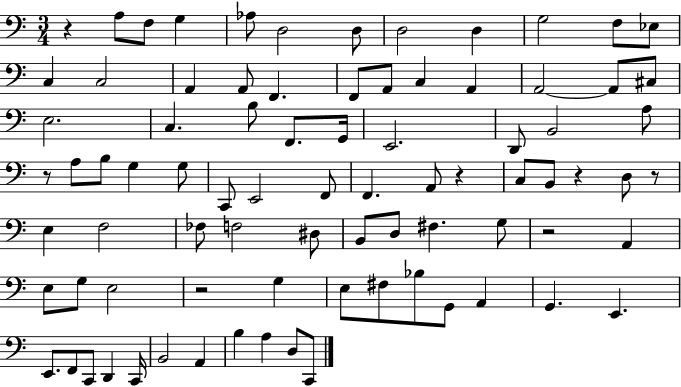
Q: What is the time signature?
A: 3/4